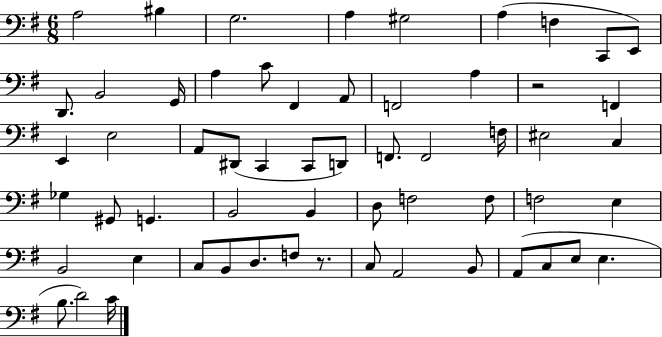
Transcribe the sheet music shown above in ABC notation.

X:1
T:
M:6/8
L:1/8
K:G clef=bass
A,4 ^B,2 | G,6 | A,2 ^G,4 | (A,2 =F,2 C,, E,,) |
D,,3/2 B,,4 G,,/2 | A,2 C F,,2 A,, | =F,,4 A,2 | z4 =F,,2 |
E,,2 E,4 | A,, (^D,, C,,2 C,, =D,,) | =F,,3/2 =F,,4 =F,/2 | ^E,4 C,2 |
_G,2 ^G,, =G,,3 | B,,4 B,,2 | D, =F,4 =F, | =F,4 E,2 |
B,,4 E,2 | C, B,, D,3/2 =F, z3/2 | C, A,,4 B,, | (A,, C, E, E,3 |
B,3/2 D4) C/2 |]